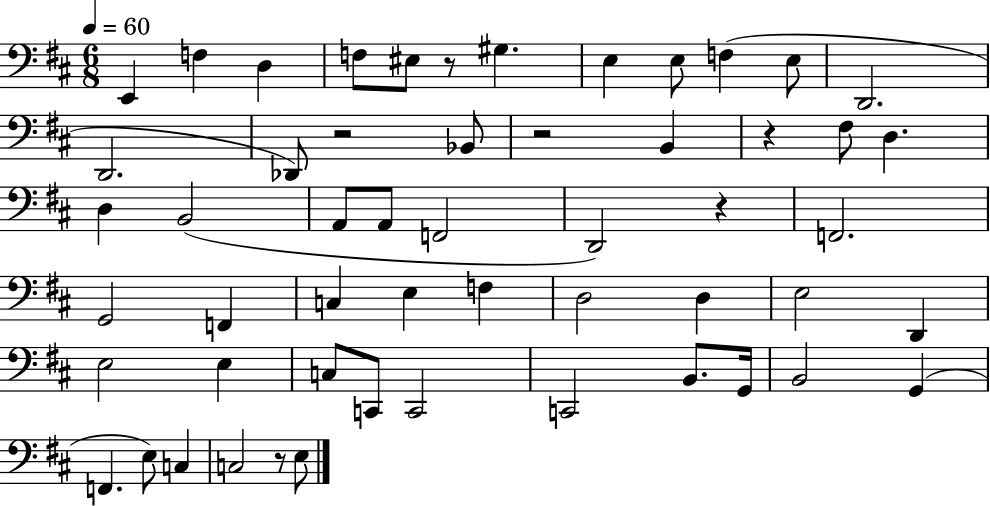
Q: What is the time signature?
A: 6/8